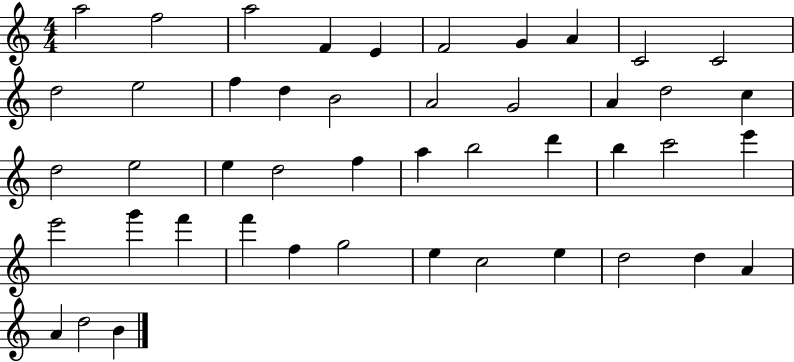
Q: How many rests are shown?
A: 0